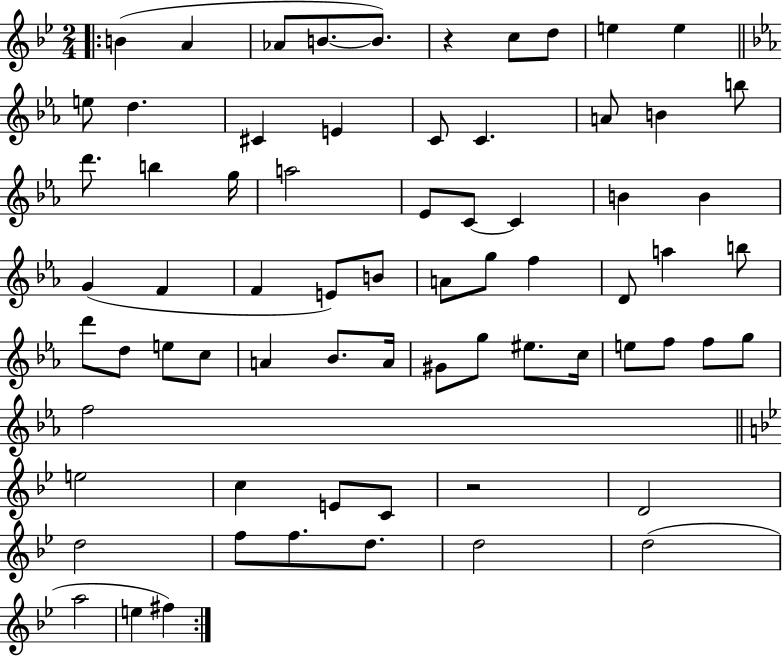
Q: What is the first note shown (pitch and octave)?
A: B4